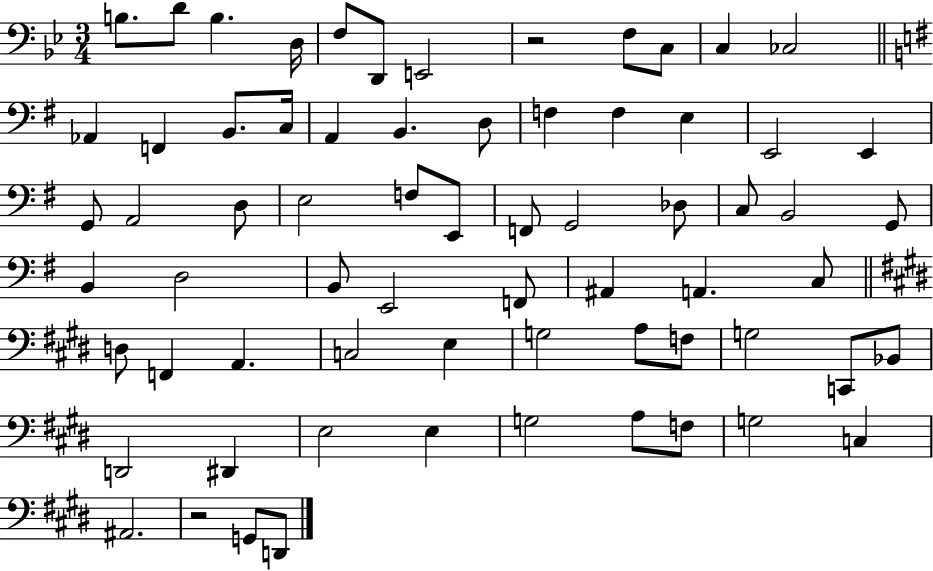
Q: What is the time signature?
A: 3/4